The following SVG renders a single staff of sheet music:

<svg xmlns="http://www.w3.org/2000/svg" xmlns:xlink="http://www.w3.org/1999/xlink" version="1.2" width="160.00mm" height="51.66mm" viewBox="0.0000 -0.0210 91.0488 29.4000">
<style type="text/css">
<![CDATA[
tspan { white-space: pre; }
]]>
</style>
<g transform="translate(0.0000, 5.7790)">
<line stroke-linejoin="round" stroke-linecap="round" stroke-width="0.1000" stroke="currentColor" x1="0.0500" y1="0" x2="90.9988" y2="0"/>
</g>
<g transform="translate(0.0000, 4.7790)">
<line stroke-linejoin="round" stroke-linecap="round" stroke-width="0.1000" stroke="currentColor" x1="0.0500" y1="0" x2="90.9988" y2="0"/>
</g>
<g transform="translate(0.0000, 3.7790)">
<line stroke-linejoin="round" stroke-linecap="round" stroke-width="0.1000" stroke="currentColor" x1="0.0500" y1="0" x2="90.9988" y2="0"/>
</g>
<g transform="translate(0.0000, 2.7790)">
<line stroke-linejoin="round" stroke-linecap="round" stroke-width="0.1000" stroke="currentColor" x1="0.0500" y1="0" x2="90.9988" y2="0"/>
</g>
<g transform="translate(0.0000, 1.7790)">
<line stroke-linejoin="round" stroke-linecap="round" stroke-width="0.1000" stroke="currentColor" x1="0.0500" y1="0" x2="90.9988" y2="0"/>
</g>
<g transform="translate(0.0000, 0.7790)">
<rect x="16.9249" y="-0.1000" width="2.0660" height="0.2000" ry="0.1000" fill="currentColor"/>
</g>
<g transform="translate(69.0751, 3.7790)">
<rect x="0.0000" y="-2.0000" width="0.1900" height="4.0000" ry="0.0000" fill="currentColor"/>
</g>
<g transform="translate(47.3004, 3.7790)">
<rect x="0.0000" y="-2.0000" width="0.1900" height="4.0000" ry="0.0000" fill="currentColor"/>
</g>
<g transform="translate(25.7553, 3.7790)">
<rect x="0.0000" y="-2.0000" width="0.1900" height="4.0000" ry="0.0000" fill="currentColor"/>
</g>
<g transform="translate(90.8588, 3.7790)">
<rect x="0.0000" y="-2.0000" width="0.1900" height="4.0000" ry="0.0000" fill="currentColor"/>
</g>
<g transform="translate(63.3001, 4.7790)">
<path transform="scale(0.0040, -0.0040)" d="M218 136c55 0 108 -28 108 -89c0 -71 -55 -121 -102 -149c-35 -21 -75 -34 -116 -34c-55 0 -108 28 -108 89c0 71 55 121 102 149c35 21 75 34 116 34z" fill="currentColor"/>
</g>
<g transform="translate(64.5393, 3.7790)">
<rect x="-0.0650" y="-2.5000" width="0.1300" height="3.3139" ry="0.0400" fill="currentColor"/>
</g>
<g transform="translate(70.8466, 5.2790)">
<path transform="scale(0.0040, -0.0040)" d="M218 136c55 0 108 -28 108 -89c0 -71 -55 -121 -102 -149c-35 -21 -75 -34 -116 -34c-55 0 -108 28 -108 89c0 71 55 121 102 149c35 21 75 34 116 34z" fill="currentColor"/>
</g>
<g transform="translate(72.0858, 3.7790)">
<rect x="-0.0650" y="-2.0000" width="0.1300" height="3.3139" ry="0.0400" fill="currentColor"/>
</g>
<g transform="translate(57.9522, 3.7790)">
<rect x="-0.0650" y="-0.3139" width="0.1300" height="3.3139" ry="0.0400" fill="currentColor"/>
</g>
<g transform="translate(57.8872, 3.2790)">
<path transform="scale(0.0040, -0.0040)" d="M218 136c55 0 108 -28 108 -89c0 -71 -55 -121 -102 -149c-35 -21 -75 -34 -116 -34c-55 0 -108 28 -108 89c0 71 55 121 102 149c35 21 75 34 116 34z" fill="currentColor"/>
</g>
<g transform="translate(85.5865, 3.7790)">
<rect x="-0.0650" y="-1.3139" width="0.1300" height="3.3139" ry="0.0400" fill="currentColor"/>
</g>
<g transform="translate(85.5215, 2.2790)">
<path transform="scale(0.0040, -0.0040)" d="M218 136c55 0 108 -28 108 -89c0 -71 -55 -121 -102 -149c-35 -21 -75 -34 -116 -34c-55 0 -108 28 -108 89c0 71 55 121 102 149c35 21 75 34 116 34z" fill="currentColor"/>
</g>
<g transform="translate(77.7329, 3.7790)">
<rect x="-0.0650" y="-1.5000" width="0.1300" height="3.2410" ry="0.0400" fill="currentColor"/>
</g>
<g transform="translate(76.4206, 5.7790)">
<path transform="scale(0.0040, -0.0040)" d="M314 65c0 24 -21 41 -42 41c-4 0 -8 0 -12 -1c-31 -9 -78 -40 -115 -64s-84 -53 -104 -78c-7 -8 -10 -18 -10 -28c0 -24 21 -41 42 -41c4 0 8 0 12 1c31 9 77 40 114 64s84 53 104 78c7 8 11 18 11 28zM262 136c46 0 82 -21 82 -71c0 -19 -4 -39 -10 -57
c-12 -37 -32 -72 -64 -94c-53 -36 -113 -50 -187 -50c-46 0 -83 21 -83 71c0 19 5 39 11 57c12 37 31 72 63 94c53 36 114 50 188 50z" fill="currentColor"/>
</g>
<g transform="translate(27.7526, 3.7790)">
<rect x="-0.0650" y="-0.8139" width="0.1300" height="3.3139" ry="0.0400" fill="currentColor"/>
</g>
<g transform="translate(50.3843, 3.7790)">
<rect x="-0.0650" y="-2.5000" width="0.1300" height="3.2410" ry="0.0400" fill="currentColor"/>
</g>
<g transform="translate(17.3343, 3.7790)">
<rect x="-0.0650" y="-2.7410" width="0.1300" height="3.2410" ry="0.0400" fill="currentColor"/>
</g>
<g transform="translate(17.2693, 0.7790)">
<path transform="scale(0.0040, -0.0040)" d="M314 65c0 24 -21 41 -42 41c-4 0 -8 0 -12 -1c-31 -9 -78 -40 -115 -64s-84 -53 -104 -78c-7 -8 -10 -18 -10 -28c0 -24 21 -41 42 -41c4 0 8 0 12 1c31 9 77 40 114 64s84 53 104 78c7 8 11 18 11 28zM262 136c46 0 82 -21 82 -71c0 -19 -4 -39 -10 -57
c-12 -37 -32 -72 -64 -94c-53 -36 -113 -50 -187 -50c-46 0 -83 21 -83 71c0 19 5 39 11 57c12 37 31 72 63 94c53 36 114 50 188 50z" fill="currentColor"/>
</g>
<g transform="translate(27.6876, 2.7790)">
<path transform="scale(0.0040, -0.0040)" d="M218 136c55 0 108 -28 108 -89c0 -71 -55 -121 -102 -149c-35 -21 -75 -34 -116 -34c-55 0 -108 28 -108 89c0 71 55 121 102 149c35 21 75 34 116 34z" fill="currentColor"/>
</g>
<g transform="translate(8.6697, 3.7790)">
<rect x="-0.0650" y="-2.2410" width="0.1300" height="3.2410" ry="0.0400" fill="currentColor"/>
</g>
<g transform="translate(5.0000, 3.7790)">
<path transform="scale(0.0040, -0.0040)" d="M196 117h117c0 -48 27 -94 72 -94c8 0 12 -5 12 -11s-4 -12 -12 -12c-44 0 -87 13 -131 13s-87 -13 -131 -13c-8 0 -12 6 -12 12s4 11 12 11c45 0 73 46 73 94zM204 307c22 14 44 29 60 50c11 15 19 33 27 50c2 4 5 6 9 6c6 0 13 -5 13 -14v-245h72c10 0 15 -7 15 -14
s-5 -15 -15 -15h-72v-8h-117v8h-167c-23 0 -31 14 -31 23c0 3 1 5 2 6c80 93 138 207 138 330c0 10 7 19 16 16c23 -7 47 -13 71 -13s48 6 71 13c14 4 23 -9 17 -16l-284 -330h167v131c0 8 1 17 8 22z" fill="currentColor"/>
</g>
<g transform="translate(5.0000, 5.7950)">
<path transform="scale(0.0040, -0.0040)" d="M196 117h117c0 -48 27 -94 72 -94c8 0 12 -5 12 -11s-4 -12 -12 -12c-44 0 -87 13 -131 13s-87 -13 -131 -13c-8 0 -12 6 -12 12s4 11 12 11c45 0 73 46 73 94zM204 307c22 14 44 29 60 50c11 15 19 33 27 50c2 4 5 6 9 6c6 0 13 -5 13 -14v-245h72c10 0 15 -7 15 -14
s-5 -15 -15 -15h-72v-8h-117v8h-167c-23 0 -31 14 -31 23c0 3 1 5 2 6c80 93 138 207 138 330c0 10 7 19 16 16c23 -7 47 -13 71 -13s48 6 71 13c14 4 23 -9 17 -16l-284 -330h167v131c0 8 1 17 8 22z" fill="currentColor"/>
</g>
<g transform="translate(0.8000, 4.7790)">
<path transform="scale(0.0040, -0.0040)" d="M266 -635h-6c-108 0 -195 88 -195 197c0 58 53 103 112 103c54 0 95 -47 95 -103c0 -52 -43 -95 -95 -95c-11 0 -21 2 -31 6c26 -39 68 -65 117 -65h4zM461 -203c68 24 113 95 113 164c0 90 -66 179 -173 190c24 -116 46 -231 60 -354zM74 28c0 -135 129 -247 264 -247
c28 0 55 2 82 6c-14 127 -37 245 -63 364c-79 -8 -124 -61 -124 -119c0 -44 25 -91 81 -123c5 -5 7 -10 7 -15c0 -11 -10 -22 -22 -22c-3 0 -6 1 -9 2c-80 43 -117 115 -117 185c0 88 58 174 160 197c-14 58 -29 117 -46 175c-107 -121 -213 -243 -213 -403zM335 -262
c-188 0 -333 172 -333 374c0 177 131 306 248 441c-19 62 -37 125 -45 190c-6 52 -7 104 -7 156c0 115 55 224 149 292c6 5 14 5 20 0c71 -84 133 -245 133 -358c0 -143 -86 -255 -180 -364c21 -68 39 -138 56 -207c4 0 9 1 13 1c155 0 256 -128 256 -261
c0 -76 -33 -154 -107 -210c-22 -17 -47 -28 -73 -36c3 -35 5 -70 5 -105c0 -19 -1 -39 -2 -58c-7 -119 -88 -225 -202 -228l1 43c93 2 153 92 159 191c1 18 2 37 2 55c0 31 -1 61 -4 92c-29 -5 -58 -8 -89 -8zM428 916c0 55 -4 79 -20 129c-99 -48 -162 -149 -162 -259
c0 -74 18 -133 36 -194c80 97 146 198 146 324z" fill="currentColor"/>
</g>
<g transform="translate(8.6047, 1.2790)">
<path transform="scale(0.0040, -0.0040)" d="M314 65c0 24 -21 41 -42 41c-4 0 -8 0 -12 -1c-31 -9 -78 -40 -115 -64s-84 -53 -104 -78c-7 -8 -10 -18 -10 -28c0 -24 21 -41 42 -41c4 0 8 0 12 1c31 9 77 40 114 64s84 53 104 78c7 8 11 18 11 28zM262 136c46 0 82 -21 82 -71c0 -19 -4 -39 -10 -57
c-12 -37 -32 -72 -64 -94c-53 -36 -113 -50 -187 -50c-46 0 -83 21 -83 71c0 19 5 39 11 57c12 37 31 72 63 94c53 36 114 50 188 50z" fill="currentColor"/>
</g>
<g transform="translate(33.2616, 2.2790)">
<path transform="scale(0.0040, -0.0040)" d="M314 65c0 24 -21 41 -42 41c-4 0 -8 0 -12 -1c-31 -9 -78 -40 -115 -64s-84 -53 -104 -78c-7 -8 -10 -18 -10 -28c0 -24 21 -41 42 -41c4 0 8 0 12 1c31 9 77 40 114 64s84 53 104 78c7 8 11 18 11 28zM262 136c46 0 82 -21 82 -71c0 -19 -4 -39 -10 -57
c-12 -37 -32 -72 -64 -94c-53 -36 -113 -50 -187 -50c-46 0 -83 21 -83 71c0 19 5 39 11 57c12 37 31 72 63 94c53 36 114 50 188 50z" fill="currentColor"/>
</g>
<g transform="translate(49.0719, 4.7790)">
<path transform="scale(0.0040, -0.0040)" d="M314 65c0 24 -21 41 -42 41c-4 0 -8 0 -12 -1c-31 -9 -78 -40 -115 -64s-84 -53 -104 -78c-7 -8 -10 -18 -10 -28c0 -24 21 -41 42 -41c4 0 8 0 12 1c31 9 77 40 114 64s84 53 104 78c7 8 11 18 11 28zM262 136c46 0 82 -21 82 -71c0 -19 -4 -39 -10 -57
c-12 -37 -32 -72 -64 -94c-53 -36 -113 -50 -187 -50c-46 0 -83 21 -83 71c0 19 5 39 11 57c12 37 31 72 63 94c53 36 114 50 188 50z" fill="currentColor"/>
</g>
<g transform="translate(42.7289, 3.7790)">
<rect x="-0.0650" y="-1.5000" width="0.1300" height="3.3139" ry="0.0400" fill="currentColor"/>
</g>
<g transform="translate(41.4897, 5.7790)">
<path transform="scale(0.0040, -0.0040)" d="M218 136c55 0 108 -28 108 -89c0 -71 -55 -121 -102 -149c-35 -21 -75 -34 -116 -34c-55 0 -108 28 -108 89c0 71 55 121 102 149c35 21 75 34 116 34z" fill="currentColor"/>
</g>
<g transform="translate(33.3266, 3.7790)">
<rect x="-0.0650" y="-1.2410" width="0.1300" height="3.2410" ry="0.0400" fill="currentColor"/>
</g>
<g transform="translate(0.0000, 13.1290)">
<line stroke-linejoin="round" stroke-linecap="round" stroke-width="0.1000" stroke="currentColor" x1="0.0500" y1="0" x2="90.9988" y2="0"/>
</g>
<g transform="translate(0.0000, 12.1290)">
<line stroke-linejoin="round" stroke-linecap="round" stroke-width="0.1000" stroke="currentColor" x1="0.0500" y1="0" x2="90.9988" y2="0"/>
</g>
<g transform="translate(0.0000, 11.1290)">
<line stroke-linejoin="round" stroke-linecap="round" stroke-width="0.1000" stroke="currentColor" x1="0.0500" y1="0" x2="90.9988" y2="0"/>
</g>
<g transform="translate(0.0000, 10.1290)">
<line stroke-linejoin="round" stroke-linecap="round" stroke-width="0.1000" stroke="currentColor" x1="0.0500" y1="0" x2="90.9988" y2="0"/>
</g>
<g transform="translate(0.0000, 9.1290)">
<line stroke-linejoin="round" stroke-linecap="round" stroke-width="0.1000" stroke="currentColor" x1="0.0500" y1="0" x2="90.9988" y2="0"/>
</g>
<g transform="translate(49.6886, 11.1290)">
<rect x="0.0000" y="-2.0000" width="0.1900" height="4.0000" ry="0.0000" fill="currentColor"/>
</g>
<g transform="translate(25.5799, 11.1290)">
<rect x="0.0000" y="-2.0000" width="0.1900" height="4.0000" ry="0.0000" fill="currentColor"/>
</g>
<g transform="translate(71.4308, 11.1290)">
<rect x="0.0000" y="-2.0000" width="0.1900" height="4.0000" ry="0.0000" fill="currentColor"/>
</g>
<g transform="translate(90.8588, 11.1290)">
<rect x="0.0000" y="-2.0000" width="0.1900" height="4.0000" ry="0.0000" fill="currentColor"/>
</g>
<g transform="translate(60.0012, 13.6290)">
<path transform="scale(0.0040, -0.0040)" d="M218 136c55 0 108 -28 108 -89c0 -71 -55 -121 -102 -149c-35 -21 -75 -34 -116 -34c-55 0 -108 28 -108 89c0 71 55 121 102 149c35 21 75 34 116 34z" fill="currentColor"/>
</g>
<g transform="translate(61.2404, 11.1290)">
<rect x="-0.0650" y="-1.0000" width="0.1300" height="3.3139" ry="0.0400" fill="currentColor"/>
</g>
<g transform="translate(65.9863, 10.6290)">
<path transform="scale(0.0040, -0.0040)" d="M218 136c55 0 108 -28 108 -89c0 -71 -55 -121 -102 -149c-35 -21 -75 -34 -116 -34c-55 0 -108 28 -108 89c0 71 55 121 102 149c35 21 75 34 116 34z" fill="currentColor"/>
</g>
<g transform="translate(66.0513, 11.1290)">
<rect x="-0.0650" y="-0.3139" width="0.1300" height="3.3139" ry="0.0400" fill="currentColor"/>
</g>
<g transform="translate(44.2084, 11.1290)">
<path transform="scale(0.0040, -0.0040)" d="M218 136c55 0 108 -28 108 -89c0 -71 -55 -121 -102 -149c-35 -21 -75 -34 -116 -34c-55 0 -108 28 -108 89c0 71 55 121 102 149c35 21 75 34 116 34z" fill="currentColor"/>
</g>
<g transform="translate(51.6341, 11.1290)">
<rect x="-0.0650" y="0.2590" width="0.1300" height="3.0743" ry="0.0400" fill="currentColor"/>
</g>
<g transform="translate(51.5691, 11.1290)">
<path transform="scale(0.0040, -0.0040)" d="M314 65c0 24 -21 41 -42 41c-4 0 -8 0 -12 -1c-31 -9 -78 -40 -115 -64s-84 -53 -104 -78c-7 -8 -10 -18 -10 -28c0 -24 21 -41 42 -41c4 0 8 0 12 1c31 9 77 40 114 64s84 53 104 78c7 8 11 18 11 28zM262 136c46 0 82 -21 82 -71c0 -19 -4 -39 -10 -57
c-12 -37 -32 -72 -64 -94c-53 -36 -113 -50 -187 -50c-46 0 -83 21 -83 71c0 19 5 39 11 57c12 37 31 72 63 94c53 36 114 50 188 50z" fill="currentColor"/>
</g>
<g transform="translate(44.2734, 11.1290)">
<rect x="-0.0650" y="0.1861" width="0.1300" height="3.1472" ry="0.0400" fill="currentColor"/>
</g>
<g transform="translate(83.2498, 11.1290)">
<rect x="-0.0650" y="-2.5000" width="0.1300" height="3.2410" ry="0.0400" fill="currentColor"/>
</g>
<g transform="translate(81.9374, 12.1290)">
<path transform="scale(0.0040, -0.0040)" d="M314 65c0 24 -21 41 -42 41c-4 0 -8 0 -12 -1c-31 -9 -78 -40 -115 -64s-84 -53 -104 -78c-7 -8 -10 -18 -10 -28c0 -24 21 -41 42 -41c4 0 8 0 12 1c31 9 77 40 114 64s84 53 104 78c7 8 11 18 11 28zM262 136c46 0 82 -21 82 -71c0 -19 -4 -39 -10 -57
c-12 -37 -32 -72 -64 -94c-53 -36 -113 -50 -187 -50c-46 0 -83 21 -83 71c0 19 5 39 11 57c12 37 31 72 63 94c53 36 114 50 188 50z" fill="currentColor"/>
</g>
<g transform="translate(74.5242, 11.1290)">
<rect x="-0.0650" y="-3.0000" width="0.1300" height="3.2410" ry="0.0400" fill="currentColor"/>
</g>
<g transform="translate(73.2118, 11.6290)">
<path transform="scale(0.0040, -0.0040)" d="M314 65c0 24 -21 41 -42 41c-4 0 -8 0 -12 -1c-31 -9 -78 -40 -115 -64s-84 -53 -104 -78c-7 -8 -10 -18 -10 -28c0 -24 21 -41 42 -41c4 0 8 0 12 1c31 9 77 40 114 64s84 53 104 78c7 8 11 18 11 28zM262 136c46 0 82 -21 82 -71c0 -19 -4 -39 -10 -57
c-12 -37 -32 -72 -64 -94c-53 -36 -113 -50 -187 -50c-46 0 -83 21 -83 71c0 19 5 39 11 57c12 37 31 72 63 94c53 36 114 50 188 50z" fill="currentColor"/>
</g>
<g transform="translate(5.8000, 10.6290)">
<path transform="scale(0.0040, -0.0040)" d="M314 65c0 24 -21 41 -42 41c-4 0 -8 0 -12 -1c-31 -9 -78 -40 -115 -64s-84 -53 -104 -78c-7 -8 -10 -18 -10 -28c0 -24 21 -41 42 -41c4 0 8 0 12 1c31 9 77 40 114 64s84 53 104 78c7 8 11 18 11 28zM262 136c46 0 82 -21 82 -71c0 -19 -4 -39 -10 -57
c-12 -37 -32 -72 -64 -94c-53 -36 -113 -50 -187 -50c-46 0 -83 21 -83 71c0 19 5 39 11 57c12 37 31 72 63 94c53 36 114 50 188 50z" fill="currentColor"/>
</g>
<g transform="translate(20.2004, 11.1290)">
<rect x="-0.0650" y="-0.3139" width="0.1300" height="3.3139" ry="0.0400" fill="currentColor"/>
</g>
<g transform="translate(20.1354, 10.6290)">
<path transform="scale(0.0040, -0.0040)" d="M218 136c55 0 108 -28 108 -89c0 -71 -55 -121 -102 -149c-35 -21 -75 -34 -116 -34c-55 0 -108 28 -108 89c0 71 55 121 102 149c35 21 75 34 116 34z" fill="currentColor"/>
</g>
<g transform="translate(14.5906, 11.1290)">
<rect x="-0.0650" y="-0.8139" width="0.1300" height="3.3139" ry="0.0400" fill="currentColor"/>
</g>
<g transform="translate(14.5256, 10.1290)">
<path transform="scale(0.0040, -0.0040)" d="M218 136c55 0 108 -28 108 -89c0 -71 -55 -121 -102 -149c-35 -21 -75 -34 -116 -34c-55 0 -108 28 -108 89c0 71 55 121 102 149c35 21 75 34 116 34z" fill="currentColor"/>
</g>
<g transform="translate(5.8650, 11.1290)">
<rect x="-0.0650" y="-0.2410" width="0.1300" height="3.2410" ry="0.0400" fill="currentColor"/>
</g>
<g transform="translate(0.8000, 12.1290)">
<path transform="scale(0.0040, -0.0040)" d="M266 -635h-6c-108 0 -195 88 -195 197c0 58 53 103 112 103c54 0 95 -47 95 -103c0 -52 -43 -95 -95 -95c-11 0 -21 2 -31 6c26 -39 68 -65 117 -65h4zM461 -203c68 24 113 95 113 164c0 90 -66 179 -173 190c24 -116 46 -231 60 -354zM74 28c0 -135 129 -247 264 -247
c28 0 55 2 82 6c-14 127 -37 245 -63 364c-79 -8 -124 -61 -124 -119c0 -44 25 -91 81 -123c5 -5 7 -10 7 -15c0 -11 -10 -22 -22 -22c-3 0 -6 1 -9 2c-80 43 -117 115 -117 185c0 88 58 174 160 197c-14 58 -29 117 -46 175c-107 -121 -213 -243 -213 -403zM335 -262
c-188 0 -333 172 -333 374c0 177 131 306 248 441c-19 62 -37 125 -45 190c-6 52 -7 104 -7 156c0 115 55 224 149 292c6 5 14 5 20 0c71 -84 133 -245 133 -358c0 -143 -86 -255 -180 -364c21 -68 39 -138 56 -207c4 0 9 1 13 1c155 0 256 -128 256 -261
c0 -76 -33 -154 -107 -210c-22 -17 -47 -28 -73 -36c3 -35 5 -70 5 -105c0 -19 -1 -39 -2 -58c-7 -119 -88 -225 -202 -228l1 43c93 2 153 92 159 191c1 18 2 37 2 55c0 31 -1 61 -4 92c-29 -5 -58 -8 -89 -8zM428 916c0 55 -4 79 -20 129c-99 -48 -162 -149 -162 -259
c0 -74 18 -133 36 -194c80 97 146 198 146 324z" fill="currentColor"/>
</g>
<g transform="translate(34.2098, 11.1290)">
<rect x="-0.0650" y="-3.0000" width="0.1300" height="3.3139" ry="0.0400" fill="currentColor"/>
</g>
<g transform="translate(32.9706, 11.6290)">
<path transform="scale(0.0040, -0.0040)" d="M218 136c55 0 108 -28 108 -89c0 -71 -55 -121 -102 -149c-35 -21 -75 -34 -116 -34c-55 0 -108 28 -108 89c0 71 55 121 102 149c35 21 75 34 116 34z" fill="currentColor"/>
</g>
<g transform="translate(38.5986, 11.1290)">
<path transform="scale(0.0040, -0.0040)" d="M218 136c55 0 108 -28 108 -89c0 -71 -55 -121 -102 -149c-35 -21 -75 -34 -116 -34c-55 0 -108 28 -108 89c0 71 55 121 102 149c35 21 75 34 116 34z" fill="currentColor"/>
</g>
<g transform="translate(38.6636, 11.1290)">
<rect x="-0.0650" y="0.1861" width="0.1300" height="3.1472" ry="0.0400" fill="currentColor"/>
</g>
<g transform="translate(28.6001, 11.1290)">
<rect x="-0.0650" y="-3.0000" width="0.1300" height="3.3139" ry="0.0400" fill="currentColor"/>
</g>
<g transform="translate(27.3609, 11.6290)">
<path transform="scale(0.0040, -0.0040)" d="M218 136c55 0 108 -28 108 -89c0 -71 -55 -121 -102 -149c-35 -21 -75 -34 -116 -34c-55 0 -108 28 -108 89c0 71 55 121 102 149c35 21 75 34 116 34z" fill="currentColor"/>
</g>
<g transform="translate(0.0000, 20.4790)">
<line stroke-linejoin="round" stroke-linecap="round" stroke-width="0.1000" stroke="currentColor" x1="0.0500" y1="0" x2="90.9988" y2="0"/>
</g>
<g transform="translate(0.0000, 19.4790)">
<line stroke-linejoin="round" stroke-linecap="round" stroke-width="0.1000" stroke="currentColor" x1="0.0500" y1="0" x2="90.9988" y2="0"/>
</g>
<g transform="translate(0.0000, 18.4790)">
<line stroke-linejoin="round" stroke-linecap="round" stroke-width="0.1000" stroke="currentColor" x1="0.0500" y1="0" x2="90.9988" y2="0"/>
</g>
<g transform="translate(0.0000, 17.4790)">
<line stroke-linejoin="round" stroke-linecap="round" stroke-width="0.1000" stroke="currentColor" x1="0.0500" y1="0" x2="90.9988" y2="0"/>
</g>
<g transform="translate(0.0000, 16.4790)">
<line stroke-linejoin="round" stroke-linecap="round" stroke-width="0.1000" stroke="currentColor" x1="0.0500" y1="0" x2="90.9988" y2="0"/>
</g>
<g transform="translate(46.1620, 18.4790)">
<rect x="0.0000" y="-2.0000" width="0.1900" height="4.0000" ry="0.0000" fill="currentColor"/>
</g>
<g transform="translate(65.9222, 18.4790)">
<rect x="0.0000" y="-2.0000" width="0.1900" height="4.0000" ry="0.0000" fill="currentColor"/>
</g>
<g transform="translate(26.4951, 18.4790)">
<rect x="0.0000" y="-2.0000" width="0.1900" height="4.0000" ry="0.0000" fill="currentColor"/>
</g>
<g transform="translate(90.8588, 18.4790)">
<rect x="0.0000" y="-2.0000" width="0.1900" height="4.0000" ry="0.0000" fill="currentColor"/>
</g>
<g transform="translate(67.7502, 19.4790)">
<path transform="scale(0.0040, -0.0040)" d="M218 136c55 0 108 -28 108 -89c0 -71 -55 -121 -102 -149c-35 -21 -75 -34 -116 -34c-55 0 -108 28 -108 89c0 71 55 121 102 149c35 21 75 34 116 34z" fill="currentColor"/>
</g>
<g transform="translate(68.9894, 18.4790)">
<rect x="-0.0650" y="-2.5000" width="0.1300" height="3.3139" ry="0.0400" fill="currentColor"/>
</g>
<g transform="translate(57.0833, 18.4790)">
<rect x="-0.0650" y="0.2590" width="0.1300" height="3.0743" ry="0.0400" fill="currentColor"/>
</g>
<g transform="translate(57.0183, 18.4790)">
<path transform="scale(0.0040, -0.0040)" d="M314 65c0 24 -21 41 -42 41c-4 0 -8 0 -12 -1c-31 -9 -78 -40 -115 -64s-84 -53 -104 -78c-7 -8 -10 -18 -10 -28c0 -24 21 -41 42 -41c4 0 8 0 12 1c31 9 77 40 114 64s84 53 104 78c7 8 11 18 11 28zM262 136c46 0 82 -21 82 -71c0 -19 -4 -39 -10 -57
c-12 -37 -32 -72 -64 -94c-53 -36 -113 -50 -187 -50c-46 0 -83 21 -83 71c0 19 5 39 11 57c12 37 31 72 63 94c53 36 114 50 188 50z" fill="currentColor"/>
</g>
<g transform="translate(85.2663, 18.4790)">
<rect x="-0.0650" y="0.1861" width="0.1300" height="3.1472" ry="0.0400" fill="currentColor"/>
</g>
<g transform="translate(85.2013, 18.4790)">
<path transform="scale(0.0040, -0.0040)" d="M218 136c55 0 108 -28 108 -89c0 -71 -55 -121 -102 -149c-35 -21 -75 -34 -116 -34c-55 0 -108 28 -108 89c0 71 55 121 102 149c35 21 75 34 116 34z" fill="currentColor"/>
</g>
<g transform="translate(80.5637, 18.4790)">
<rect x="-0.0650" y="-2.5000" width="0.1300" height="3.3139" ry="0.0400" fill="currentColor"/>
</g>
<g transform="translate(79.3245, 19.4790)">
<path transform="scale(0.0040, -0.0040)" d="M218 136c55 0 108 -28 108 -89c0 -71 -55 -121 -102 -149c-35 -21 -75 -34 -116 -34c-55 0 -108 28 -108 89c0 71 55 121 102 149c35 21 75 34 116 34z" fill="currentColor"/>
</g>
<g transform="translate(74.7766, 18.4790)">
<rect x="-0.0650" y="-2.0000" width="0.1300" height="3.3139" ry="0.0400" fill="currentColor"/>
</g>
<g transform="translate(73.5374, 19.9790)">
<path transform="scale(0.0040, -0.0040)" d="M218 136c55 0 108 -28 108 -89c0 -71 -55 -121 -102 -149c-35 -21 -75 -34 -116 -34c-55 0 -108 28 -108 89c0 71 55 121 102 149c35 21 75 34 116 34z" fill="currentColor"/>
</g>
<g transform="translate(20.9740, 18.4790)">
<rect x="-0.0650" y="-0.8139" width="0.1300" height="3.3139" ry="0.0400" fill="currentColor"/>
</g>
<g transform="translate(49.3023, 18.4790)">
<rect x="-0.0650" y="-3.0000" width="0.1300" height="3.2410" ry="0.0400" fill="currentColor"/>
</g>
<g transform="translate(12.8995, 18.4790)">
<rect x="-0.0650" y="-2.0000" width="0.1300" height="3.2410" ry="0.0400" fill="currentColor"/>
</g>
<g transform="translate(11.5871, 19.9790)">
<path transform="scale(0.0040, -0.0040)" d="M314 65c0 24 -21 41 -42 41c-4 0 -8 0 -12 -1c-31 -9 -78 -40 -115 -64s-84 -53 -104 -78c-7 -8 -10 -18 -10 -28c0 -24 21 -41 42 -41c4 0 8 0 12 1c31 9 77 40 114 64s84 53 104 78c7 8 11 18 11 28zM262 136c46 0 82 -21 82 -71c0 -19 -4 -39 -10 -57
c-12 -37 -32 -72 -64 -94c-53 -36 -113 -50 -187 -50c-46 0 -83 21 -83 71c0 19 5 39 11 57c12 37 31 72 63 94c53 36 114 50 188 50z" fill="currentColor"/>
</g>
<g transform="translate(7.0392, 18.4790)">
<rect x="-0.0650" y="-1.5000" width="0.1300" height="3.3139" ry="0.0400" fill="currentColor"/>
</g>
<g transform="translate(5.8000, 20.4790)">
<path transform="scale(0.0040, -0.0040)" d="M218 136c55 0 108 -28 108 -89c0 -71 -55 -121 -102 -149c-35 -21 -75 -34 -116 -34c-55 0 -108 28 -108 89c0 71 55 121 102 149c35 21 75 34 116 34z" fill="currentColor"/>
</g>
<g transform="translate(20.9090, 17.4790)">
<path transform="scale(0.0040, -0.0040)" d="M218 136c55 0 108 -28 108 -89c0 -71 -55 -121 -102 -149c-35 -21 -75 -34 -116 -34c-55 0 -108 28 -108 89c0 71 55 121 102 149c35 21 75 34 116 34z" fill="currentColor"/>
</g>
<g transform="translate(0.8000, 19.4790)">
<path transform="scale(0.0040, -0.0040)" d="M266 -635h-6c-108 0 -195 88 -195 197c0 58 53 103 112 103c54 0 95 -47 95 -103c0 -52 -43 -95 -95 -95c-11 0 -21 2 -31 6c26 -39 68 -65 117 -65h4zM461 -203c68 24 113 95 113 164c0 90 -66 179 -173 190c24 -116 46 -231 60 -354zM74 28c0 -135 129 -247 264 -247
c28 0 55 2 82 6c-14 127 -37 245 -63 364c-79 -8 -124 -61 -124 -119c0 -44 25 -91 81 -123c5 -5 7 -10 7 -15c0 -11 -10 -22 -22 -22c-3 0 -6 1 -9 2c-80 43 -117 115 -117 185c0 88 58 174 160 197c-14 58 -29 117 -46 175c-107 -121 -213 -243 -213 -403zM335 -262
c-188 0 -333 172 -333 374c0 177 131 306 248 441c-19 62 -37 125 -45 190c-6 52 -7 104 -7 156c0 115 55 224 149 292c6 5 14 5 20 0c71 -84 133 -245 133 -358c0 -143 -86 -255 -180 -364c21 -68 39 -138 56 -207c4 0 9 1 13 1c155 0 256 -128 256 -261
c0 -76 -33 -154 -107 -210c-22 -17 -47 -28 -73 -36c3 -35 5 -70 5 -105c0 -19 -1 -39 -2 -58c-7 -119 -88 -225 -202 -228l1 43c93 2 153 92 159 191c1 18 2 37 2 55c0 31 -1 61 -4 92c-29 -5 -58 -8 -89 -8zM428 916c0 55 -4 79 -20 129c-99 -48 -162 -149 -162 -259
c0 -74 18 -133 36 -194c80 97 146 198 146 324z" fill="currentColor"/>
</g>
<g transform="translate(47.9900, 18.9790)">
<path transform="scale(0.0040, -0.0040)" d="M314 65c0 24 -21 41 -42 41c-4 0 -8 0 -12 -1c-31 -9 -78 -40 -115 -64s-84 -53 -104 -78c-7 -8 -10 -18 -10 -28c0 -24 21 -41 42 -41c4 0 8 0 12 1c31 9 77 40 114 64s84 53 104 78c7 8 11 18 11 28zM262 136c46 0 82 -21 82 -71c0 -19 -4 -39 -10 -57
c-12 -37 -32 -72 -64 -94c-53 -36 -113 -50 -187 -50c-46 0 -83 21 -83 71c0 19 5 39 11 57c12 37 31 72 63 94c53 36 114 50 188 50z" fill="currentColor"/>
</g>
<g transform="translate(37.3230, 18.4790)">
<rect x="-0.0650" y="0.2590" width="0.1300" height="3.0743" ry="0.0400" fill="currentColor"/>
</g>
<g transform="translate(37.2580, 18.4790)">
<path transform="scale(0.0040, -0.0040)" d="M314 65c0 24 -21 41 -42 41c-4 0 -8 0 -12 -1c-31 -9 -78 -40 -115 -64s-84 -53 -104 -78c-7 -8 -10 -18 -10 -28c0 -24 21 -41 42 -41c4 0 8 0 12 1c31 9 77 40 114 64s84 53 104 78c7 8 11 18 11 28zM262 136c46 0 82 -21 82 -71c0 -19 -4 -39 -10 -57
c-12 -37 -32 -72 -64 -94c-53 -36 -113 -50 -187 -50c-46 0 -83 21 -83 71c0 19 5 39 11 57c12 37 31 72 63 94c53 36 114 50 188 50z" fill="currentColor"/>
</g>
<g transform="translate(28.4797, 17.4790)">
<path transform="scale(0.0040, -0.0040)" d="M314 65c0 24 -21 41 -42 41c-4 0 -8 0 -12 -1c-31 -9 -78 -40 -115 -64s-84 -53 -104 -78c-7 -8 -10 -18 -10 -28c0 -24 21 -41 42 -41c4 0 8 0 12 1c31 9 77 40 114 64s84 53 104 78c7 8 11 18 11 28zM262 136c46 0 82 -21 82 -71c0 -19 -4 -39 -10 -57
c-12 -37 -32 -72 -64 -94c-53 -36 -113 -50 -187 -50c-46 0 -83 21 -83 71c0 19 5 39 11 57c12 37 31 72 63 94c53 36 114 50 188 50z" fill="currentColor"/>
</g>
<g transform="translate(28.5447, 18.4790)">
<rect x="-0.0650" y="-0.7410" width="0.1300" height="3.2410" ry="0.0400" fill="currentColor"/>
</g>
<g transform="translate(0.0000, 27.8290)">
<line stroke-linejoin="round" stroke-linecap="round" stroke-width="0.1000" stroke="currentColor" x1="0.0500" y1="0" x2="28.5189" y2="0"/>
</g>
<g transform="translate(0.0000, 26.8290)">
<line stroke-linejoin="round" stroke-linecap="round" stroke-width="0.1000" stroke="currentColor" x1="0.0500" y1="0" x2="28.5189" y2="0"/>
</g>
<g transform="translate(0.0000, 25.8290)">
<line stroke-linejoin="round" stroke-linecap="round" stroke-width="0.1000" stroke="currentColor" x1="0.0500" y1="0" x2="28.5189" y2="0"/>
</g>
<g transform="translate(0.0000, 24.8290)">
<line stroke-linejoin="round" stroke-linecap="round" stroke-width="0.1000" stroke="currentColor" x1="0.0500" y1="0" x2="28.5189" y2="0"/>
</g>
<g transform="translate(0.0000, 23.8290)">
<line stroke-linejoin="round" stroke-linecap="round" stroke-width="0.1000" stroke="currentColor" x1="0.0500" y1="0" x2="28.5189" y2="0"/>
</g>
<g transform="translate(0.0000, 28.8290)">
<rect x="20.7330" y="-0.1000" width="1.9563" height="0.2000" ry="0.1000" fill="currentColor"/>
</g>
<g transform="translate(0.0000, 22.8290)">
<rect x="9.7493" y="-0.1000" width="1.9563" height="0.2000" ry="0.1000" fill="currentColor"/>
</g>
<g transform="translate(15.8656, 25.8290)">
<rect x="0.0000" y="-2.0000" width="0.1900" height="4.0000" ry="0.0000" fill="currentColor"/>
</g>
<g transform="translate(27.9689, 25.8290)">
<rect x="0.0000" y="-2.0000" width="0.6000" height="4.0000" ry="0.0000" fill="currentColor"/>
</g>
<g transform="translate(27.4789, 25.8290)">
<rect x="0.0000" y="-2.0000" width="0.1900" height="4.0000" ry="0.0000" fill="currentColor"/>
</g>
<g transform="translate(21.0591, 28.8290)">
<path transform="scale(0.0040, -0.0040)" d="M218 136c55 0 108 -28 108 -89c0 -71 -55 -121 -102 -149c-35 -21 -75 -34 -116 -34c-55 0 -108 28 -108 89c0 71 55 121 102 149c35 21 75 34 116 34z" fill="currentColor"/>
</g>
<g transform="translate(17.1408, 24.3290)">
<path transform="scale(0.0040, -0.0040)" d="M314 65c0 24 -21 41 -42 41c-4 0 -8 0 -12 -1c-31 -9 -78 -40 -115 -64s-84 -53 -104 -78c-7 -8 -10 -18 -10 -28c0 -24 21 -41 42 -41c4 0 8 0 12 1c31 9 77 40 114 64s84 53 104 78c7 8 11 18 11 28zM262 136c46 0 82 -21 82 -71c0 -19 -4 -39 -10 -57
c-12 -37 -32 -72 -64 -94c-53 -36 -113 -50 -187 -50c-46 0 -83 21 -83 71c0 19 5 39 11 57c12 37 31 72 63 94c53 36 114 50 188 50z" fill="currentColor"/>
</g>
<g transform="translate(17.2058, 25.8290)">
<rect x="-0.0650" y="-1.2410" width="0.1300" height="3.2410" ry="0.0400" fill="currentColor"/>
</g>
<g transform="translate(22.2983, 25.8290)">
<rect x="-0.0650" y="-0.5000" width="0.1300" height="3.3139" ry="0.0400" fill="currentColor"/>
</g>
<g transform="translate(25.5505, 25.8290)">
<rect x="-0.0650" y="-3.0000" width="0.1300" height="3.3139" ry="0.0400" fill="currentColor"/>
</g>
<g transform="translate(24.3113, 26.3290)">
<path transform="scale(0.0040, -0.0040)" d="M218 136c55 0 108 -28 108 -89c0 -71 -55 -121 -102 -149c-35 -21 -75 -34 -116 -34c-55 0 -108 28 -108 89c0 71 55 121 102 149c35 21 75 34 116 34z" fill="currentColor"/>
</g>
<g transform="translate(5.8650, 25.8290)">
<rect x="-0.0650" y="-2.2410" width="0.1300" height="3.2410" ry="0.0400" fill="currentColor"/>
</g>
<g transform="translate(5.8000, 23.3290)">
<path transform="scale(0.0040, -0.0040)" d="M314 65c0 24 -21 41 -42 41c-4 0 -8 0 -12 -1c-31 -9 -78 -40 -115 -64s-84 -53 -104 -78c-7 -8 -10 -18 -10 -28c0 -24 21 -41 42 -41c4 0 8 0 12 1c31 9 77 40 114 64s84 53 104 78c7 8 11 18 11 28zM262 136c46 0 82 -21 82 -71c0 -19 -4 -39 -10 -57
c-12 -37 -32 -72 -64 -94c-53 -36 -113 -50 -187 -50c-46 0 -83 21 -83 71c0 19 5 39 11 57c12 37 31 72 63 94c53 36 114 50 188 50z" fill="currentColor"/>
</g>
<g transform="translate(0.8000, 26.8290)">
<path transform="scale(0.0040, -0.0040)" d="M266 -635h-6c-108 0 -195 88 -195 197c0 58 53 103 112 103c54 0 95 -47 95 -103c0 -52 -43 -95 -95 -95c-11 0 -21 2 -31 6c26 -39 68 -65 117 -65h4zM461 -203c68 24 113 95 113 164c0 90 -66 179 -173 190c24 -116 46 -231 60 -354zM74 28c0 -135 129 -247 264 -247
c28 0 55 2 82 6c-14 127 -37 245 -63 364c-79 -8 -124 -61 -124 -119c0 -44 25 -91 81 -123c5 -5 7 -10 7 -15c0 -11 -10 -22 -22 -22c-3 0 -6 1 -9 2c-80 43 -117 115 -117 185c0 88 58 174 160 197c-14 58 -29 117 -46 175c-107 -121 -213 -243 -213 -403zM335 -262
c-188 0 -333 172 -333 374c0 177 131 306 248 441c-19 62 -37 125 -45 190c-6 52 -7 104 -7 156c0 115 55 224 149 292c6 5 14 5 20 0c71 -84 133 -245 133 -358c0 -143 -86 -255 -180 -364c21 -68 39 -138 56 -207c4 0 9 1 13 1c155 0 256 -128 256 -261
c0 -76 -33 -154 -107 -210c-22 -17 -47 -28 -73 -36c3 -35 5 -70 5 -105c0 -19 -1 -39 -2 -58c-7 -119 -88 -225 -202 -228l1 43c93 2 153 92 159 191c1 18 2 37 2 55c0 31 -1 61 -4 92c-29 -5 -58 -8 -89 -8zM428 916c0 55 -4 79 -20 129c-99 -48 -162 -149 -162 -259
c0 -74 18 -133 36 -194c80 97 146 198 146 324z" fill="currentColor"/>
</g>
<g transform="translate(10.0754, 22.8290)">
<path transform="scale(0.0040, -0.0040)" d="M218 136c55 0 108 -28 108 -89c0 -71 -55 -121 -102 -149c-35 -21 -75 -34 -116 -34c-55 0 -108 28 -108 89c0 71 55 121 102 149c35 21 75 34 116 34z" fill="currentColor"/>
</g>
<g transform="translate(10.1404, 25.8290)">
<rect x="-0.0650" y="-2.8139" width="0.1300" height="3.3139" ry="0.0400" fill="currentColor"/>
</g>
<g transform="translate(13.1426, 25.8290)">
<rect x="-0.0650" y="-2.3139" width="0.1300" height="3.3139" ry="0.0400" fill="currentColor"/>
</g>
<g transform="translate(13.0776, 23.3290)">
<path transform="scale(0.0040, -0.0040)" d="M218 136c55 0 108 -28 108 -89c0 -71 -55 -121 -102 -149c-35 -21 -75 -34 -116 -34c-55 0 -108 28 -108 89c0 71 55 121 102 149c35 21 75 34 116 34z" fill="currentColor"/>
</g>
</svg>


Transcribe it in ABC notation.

X:1
T:
M:4/4
L:1/8
K:C
g4 a4 | d2 e4 E2 | G4 c2 G2 | F2 E4 e2 |
c4 d2 c2 | A2 A2 B2 B2 | B4 D2 c2 | A4 G4 |
E2 F4 d2 | d4 B4 | A4 B4 | G2 F2 G2 B2 |
g4 a2 g2 | e4 C2 A2 |]